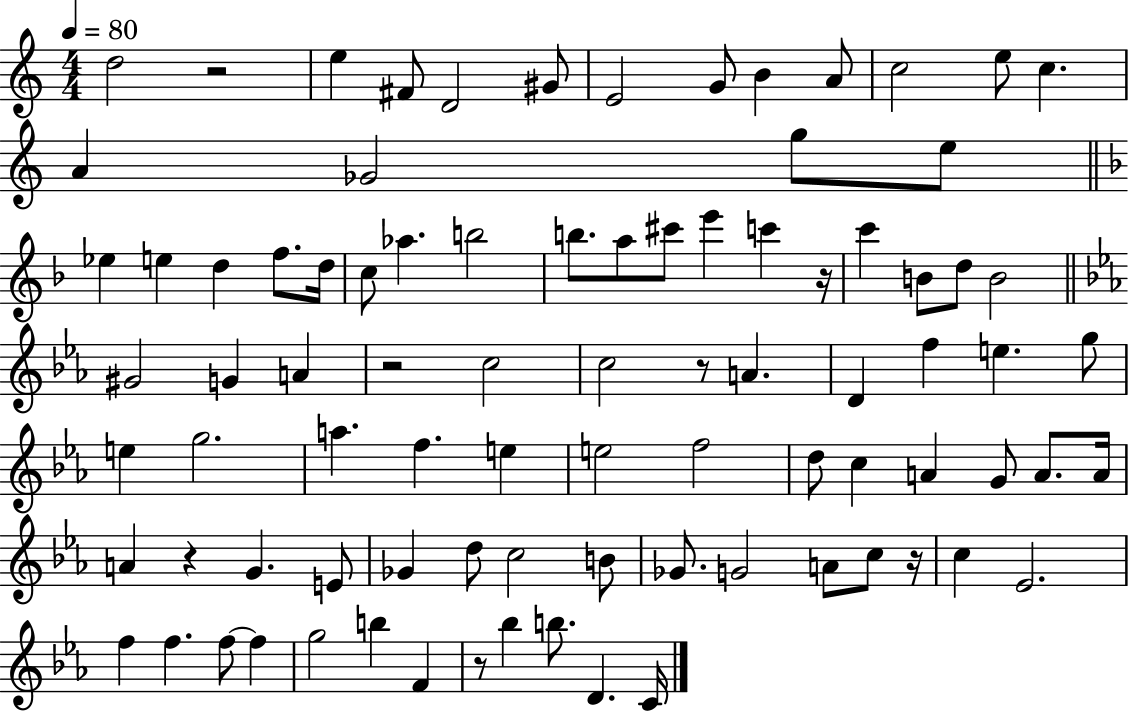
{
  \clef treble
  \numericTimeSignature
  \time 4/4
  \key c \major
  \tempo 4 = 80
  d''2 r2 | e''4 fis'8 d'2 gis'8 | e'2 g'8 b'4 a'8 | c''2 e''8 c''4. | \break a'4 ges'2 g''8 e''8 | \bar "||" \break \key f \major ees''4 e''4 d''4 f''8. d''16 | c''8 aes''4. b''2 | b''8. a''8 cis'''8 e'''4 c'''4 r16 | c'''4 b'8 d''8 b'2 | \break \bar "||" \break \key ees \major gis'2 g'4 a'4 | r2 c''2 | c''2 r8 a'4. | d'4 f''4 e''4. g''8 | \break e''4 g''2. | a''4. f''4. e''4 | e''2 f''2 | d''8 c''4 a'4 g'8 a'8. a'16 | \break a'4 r4 g'4. e'8 | ges'4 d''8 c''2 b'8 | ges'8. g'2 a'8 c''8 r16 | c''4 ees'2. | \break f''4 f''4. f''8~ f''4 | g''2 b''4 f'4 | r8 bes''4 b''8. d'4. c'16 | \bar "|."
}